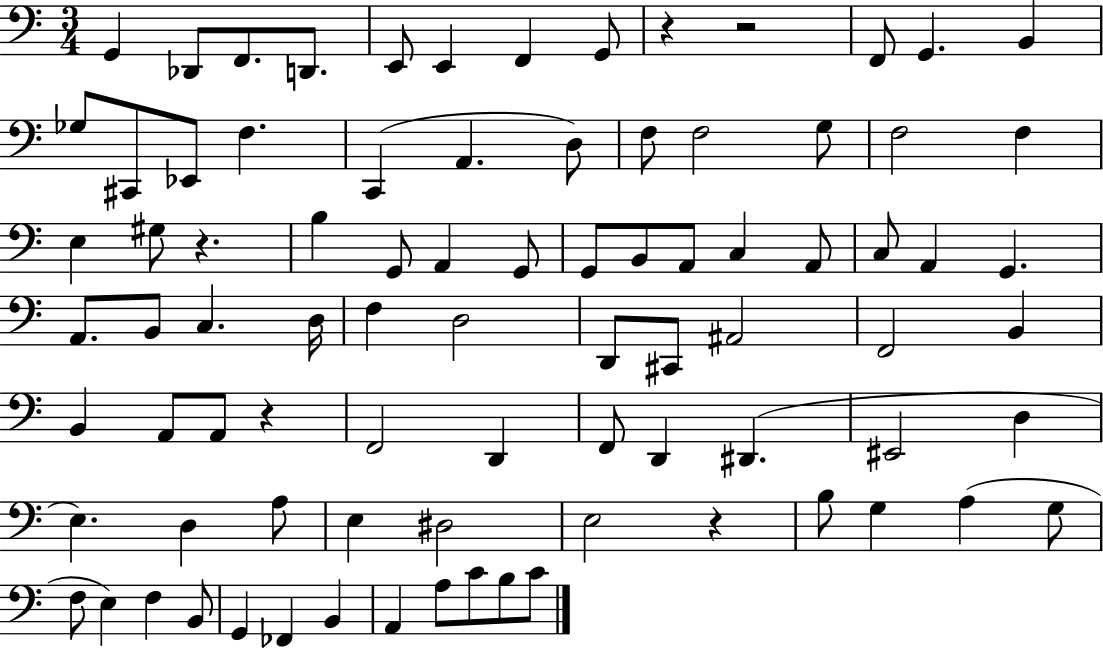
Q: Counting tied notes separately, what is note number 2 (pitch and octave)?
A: Db2